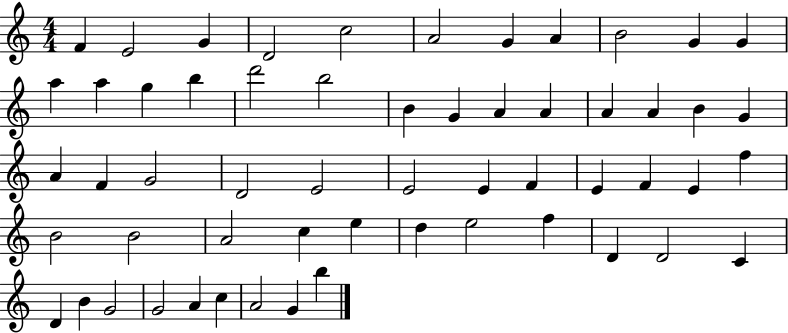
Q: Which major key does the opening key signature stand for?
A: C major